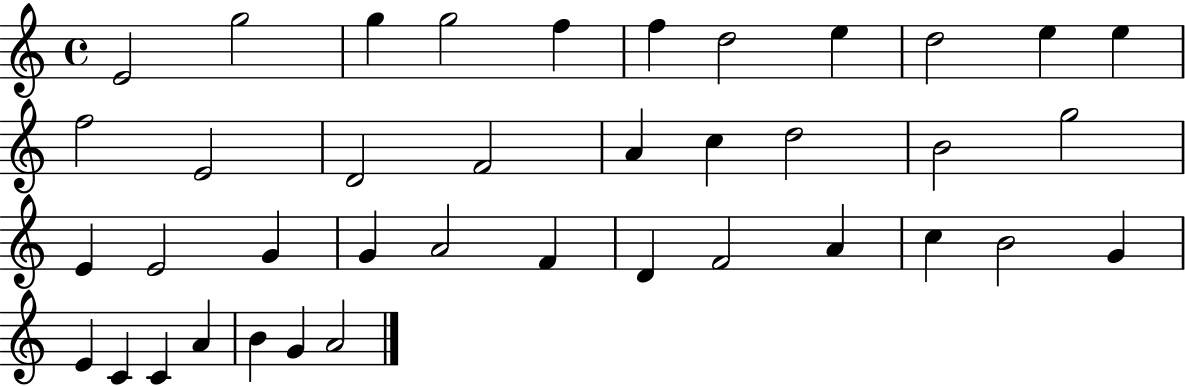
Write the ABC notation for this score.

X:1
T:
M:C
L:1/8
K:C
E4 g4 | g2 g4 f2 | f2 d4 e2 | d4 e2 e2 |
f4 E4 | D4 F4 | A2 c2 d4 | B4 g4 |
E2 E4 G2 | G2 A4 F2 | D2 F4 A2 | c2 B4 G2 |
E2 C2 C2 A2 | B2 G2 A4 |]